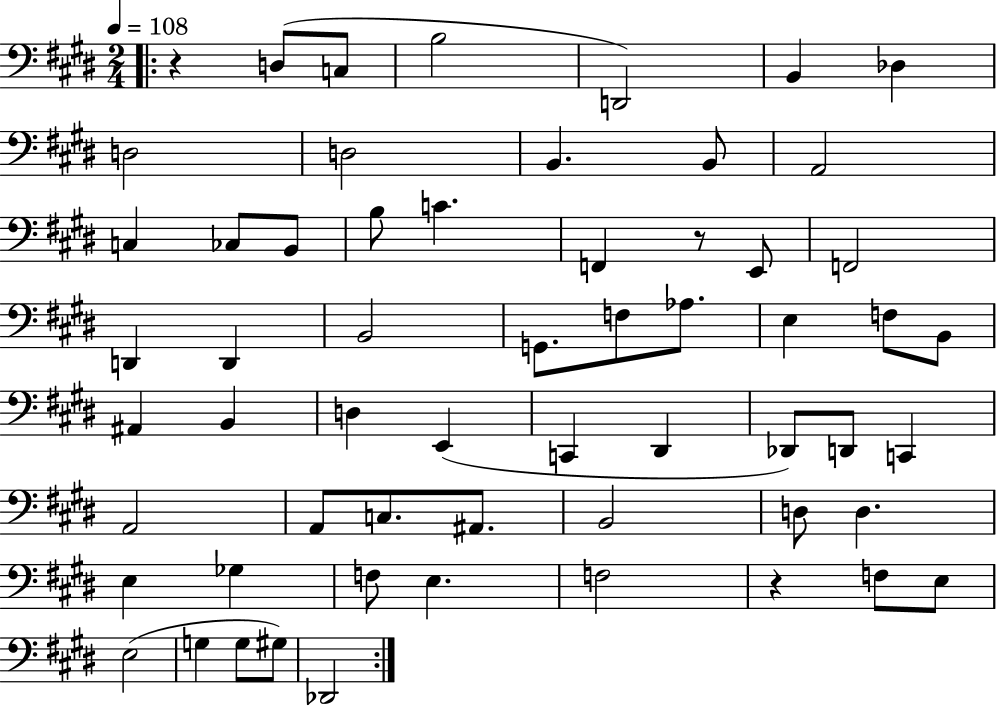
X:1
T:
M:2/4
L:1/8
Q:1/4=108
K:E clef=bass
|: z2 (=D, =C, | B,4 | =D,,4) | B,,2 _D,2 |
=D,4 | =D,4 | B,,3 B,, | A,,4 |
=C,2 _C, B,, | B, =C3 | =F,,2 z E,, | =F,,4 |
=D,,2 =D,,2 | B,,4 | =G,,3/2 =F, _A,3/2 | E,2 =F, B,, |
^A,,2 B,,2 | =D,2 (E,,2 | =C,,2 D,,2 | _D,,) =D,, =C,,2 |
A,,4 | A,, =C,3/2 ^A,,3/2 | B,,4 | =D, =D,3 |
E,2 _G,2 | =F, E,3 | =F,4 | z2 =F, E, |
(E,4 | =G,2 =G, ^G,) | _D,,4 :|